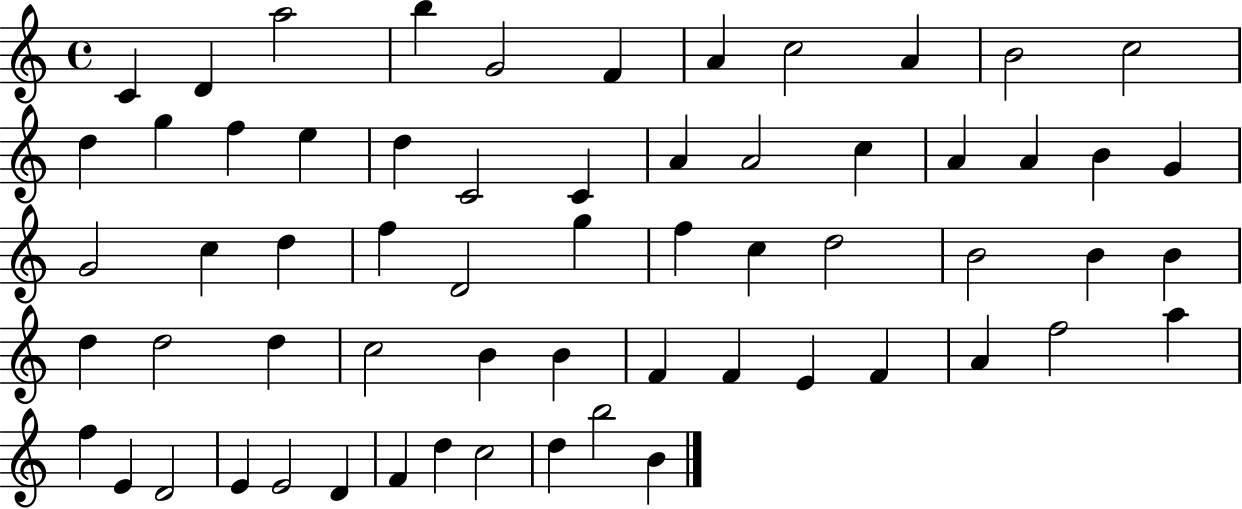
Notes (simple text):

C4/q D4/q A5/h B5/q G4/h F4/q A4/q C5/h A4/q B4/h C5/h D5/q G5/q F5/q E5/q D5/q C4/h C4/q A4/q A4/h C5/q A4/q A4/q B4/q G4/q G4/h C5/q D5/q F5/q D4/h G5/q F5/q C5/q D5/h B4/h B4/q B4/q D5/q D5/h D5/q C5/h B4/q B4/q F4/q F4/q E4/q F4/q A4/q F5/h A5/q F5/q E4/q D4/h E4/q E4/h D4/q F4/q D5/q C5/h D5/q B5/h B4/q